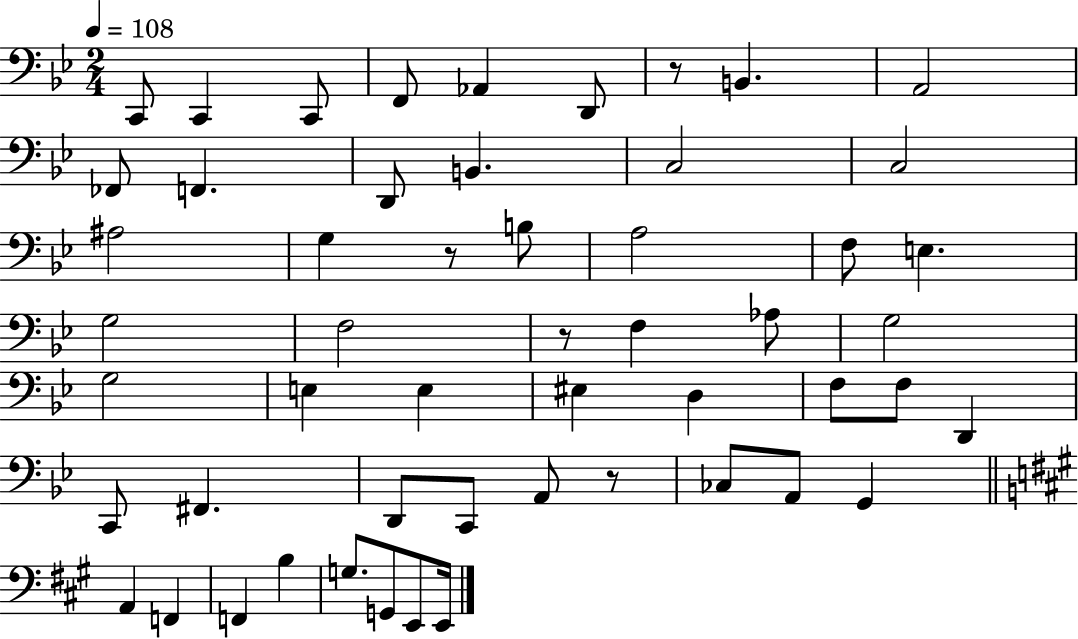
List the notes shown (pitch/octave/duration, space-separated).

C2/e C2/q C2/e F2/e Ab2/q D2/e R/e B2/q. A2/h Fb2/e F2/q. D2/e B2/q. C3/h C3/h A#3/h G3/q R/e B3/e A3/h F3/e E3/q. G3/h F3/h R/e F3/q Ab3/e G3/h G3/h E3/q E3/q E#3/q D3/q F3/e F3/e D2/q C2/e F#2/q. D2/e C2/e A2/e R/e Cb3/e A2/e G2/q A2/q F2/q F2/q B3/q G3/e. G2/e E2/e E2/s